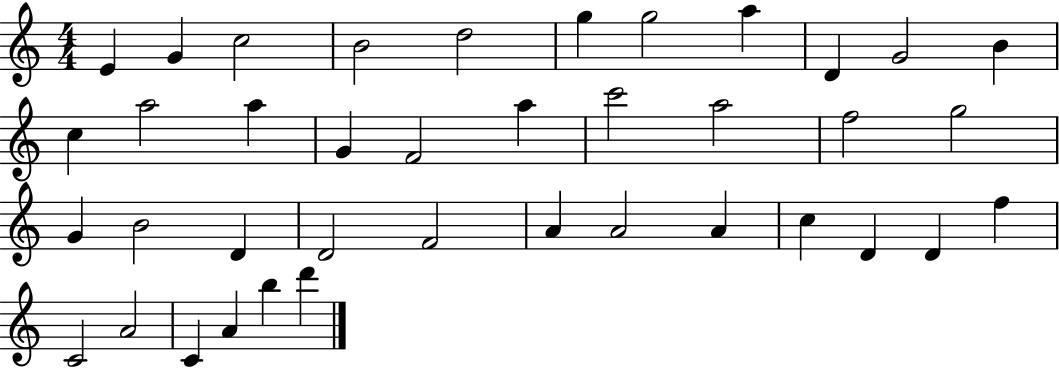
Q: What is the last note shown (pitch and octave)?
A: D6